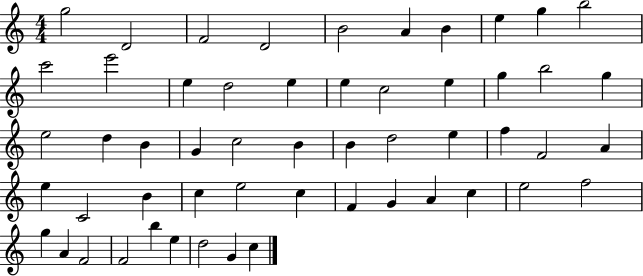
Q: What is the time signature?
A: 4/4